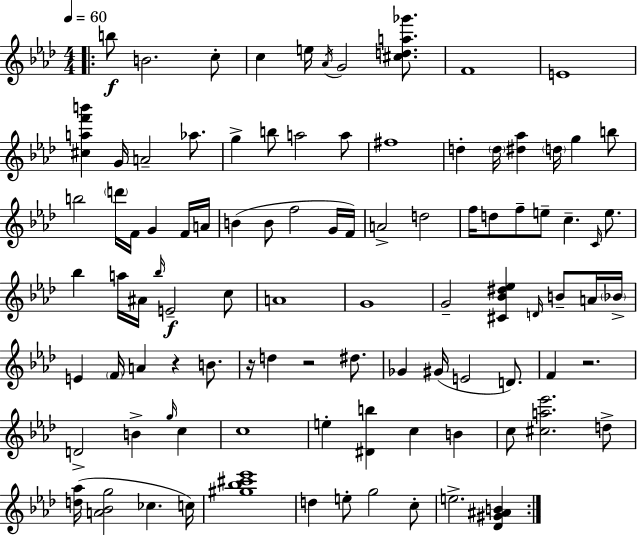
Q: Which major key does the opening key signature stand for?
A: Ab major